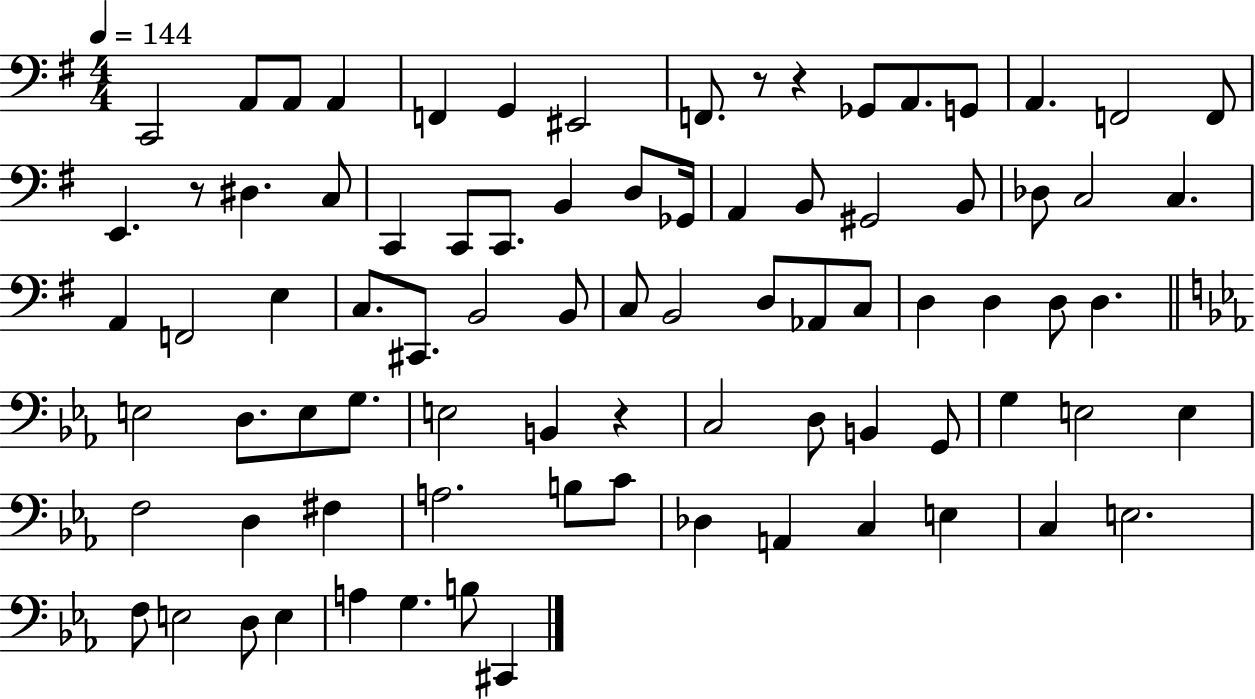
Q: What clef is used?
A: bass